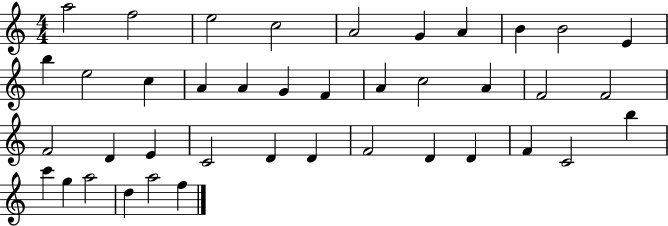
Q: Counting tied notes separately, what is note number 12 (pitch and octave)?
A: E5